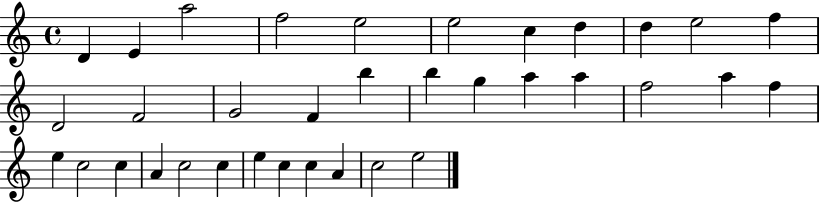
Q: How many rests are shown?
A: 0